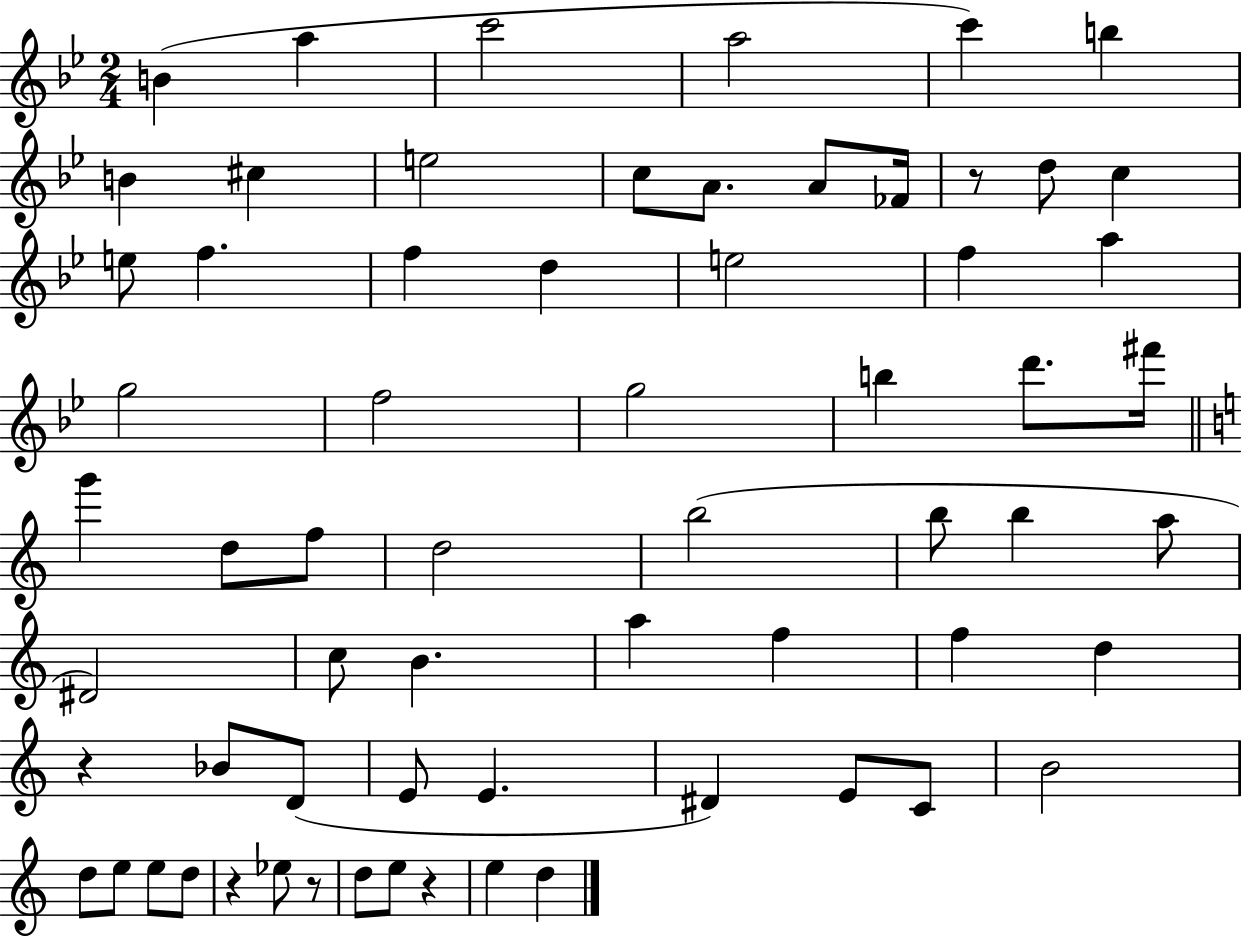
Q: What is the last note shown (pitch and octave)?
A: D5